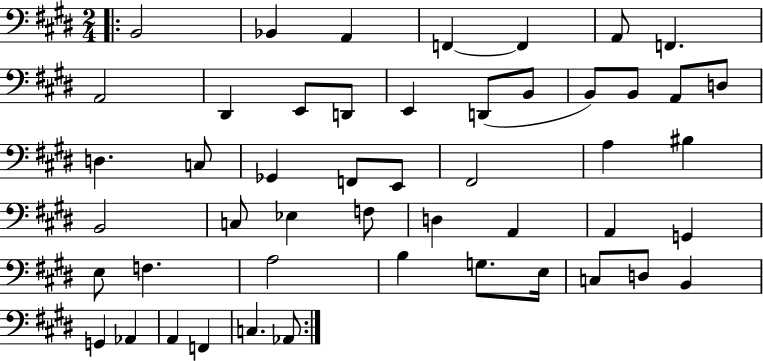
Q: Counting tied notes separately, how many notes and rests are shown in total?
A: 49